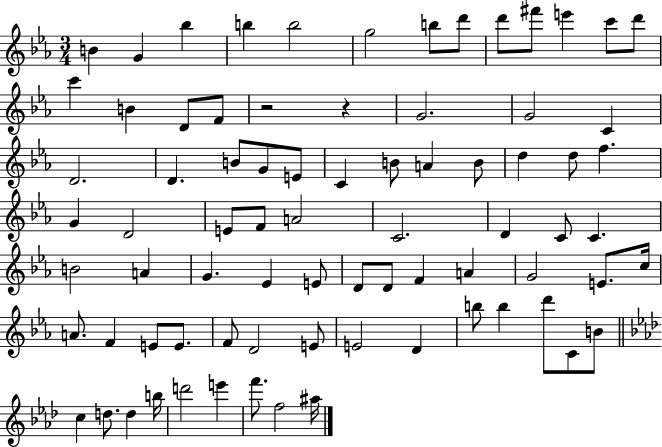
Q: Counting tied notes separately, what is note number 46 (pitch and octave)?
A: E4